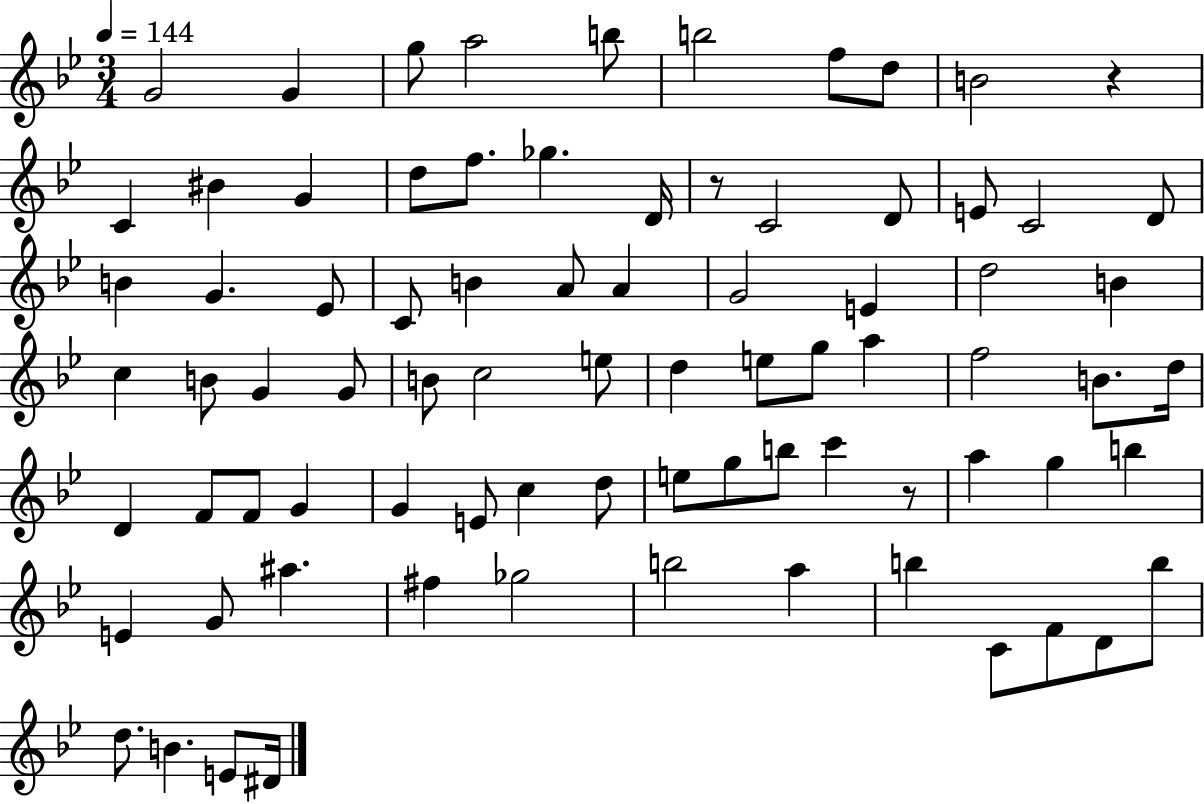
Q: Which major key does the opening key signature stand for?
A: Bb major